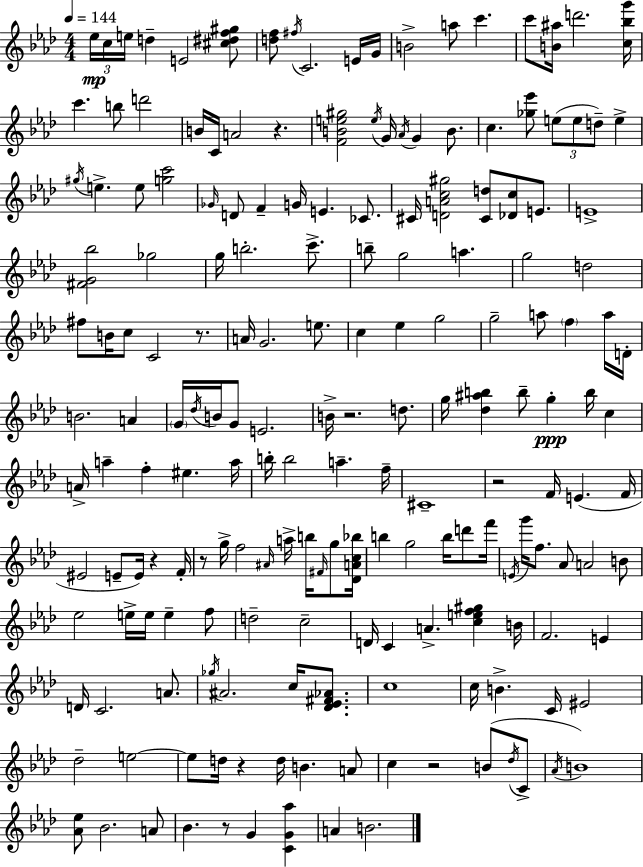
X:1
T:
M:4/4
L:1/8
Q:1/4=144
K:Fm
(3!mp!e/2 c/2 =e/2 !tenuto!=d2 =E4 [^c^df^g] | [=df] {/^f/2} C6 =E/2 G/2 | !accent!=B4 =a c'3 | c' [=B^a]/2 =d'6 [c_bg']/2 |
c'3 =b =d'4 | =B/2 C/2 =A4 z3 | [F=B=e^g]4 {/=e/2} =G/2 {/A/2} =G2 =B3/2 | c3 [_ge'] (3(=e =e !tenuto!=d) !accent!=e2 |
{/^g/2} !accent!=e3 =e [=gc']4 | {_G/2} =D !tenuto!F2 =G/2 =E3 _C3/2 | ^C/2 [=D=A=c^g]4 [^C=d] [_D=c] =E3/2 | !accent!=E8 |
[^FGb]4 _g4 | g/2 .=b6 !accent!c'3/2 | !tenuto!=b g4 =a3 | g4 =d4 |
^f =B/2 c C4 z3/2 | =A/2 G6 =e3/2 | c2 e2 g4 | !tenuto!g4 =a f2 =a/2 .=D/2 |
=B6 =A2 | G/2 {/d/2} =B/2 G =E6 | !accent!=B/2 z6 =d3/2 | g/2 [d^a=b]2 !tenuto!=b !ppp!.g2 =b/2 c2 |
!accent!=A/2 !tenuto!=a2 .f2 ^e3 =a/2 | .=b/2 =b4 !tenuto!=a3 !tenuto!f/2 | !tenuto!^C8 | z4 F/2 (=E3 F/2 |
^E4 !tenuto!=E =E/2) z2 .F/2 | z !accent!g/2 f4 {^A/2} !accent!=a/2 =b/2 {^F/2} g [D=Ac_b]/2 | =b2 g4 =b/2 =d' f'/2 | {/=E/2} g'/2 f3/2 A =A4 =B |
e4 !accent!=e/2 =e/2 !tenuto!=e2 f | !tenuto!=d4 !tenuto!c4 | =D/2 C2 !accent!=A3 [c=ef^g]2 =B/2 | F6 =E2 |
=D/2 C6 =A3/2 | {/_g/2} ^A6 c/2 [DE^F_A]3/2 | c8 | c/2 !accent!=B3 C/2 ^E4 |
!tenuto!d4 =e4- | =e =d/2 z2 =d/2 =B3 =A | c2 z4 (=B {/d/2} !accent!C | {/A/2} =B8) |
[Ae] B6 =A | B3 z G2 [CGa]2 | =A2 =B6 |]